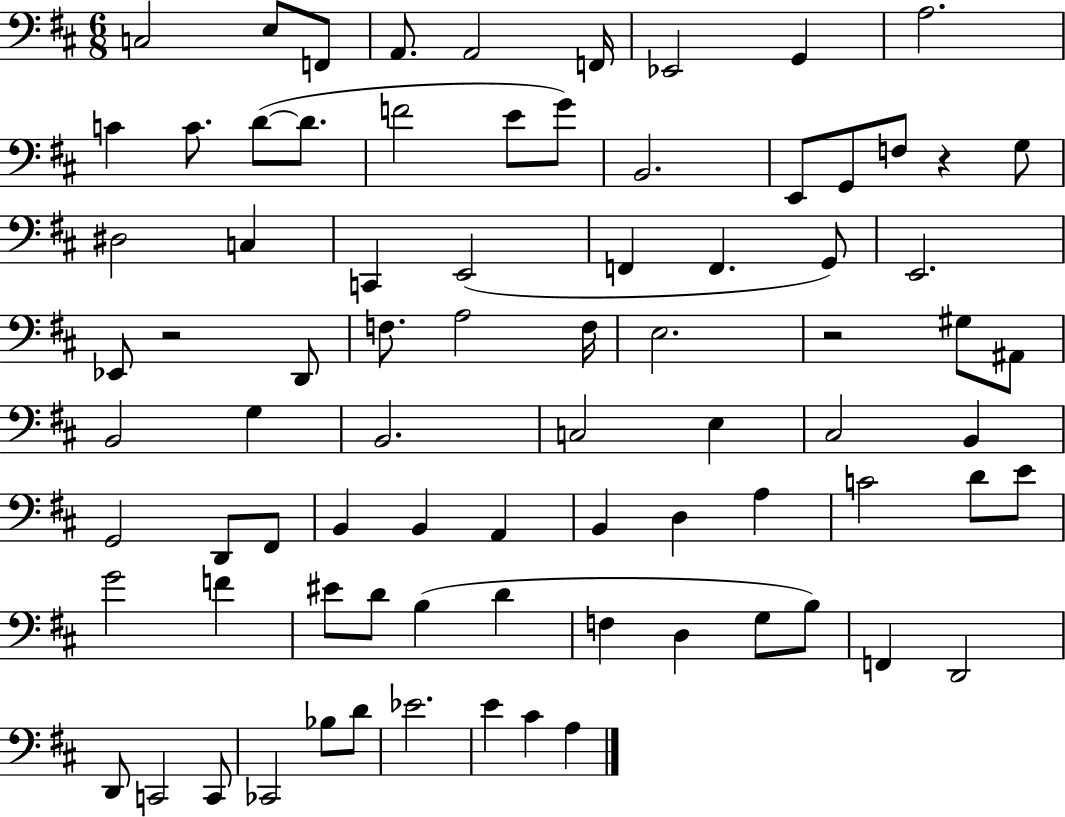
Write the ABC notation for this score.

X:1
T:
M:6/8
L:1/8
K:D clef=bass
=C,4 E, =F,, | A,,3/2 A,,4 =F,,/2 | _E,,4 G,,2 | A,6 |
=C2 =C3/2 (D- D3/2 | =F4 E G) | B,,6 | E,, G,, =F, z2 G, |
^D,4 =C,2 | =C,,2 (E,,4 | =F,,2 =F,,3 G,,) | E,,6 |
_E,, z4 D,, | =F,3/2 A,4 =F,/2 | E,6 | z4 ^G, ^A,, |
B,,4 G,2 | B,,6 | =C,4 E,2 | C,4 B,,2 |
G,,4 D,, F,, | B,,2 B,,2 A,,2 | B,,2 D,2 A,2 | =C4 D E |
G4 =F2 | ^E D (B,2 D2 | =F,2 D,2 G, B,) | =F,,2 D,,4 |
D,, =C,,4 =C,, | _C,,4 _B, D | _E6 | E2 C2 A,2 |]